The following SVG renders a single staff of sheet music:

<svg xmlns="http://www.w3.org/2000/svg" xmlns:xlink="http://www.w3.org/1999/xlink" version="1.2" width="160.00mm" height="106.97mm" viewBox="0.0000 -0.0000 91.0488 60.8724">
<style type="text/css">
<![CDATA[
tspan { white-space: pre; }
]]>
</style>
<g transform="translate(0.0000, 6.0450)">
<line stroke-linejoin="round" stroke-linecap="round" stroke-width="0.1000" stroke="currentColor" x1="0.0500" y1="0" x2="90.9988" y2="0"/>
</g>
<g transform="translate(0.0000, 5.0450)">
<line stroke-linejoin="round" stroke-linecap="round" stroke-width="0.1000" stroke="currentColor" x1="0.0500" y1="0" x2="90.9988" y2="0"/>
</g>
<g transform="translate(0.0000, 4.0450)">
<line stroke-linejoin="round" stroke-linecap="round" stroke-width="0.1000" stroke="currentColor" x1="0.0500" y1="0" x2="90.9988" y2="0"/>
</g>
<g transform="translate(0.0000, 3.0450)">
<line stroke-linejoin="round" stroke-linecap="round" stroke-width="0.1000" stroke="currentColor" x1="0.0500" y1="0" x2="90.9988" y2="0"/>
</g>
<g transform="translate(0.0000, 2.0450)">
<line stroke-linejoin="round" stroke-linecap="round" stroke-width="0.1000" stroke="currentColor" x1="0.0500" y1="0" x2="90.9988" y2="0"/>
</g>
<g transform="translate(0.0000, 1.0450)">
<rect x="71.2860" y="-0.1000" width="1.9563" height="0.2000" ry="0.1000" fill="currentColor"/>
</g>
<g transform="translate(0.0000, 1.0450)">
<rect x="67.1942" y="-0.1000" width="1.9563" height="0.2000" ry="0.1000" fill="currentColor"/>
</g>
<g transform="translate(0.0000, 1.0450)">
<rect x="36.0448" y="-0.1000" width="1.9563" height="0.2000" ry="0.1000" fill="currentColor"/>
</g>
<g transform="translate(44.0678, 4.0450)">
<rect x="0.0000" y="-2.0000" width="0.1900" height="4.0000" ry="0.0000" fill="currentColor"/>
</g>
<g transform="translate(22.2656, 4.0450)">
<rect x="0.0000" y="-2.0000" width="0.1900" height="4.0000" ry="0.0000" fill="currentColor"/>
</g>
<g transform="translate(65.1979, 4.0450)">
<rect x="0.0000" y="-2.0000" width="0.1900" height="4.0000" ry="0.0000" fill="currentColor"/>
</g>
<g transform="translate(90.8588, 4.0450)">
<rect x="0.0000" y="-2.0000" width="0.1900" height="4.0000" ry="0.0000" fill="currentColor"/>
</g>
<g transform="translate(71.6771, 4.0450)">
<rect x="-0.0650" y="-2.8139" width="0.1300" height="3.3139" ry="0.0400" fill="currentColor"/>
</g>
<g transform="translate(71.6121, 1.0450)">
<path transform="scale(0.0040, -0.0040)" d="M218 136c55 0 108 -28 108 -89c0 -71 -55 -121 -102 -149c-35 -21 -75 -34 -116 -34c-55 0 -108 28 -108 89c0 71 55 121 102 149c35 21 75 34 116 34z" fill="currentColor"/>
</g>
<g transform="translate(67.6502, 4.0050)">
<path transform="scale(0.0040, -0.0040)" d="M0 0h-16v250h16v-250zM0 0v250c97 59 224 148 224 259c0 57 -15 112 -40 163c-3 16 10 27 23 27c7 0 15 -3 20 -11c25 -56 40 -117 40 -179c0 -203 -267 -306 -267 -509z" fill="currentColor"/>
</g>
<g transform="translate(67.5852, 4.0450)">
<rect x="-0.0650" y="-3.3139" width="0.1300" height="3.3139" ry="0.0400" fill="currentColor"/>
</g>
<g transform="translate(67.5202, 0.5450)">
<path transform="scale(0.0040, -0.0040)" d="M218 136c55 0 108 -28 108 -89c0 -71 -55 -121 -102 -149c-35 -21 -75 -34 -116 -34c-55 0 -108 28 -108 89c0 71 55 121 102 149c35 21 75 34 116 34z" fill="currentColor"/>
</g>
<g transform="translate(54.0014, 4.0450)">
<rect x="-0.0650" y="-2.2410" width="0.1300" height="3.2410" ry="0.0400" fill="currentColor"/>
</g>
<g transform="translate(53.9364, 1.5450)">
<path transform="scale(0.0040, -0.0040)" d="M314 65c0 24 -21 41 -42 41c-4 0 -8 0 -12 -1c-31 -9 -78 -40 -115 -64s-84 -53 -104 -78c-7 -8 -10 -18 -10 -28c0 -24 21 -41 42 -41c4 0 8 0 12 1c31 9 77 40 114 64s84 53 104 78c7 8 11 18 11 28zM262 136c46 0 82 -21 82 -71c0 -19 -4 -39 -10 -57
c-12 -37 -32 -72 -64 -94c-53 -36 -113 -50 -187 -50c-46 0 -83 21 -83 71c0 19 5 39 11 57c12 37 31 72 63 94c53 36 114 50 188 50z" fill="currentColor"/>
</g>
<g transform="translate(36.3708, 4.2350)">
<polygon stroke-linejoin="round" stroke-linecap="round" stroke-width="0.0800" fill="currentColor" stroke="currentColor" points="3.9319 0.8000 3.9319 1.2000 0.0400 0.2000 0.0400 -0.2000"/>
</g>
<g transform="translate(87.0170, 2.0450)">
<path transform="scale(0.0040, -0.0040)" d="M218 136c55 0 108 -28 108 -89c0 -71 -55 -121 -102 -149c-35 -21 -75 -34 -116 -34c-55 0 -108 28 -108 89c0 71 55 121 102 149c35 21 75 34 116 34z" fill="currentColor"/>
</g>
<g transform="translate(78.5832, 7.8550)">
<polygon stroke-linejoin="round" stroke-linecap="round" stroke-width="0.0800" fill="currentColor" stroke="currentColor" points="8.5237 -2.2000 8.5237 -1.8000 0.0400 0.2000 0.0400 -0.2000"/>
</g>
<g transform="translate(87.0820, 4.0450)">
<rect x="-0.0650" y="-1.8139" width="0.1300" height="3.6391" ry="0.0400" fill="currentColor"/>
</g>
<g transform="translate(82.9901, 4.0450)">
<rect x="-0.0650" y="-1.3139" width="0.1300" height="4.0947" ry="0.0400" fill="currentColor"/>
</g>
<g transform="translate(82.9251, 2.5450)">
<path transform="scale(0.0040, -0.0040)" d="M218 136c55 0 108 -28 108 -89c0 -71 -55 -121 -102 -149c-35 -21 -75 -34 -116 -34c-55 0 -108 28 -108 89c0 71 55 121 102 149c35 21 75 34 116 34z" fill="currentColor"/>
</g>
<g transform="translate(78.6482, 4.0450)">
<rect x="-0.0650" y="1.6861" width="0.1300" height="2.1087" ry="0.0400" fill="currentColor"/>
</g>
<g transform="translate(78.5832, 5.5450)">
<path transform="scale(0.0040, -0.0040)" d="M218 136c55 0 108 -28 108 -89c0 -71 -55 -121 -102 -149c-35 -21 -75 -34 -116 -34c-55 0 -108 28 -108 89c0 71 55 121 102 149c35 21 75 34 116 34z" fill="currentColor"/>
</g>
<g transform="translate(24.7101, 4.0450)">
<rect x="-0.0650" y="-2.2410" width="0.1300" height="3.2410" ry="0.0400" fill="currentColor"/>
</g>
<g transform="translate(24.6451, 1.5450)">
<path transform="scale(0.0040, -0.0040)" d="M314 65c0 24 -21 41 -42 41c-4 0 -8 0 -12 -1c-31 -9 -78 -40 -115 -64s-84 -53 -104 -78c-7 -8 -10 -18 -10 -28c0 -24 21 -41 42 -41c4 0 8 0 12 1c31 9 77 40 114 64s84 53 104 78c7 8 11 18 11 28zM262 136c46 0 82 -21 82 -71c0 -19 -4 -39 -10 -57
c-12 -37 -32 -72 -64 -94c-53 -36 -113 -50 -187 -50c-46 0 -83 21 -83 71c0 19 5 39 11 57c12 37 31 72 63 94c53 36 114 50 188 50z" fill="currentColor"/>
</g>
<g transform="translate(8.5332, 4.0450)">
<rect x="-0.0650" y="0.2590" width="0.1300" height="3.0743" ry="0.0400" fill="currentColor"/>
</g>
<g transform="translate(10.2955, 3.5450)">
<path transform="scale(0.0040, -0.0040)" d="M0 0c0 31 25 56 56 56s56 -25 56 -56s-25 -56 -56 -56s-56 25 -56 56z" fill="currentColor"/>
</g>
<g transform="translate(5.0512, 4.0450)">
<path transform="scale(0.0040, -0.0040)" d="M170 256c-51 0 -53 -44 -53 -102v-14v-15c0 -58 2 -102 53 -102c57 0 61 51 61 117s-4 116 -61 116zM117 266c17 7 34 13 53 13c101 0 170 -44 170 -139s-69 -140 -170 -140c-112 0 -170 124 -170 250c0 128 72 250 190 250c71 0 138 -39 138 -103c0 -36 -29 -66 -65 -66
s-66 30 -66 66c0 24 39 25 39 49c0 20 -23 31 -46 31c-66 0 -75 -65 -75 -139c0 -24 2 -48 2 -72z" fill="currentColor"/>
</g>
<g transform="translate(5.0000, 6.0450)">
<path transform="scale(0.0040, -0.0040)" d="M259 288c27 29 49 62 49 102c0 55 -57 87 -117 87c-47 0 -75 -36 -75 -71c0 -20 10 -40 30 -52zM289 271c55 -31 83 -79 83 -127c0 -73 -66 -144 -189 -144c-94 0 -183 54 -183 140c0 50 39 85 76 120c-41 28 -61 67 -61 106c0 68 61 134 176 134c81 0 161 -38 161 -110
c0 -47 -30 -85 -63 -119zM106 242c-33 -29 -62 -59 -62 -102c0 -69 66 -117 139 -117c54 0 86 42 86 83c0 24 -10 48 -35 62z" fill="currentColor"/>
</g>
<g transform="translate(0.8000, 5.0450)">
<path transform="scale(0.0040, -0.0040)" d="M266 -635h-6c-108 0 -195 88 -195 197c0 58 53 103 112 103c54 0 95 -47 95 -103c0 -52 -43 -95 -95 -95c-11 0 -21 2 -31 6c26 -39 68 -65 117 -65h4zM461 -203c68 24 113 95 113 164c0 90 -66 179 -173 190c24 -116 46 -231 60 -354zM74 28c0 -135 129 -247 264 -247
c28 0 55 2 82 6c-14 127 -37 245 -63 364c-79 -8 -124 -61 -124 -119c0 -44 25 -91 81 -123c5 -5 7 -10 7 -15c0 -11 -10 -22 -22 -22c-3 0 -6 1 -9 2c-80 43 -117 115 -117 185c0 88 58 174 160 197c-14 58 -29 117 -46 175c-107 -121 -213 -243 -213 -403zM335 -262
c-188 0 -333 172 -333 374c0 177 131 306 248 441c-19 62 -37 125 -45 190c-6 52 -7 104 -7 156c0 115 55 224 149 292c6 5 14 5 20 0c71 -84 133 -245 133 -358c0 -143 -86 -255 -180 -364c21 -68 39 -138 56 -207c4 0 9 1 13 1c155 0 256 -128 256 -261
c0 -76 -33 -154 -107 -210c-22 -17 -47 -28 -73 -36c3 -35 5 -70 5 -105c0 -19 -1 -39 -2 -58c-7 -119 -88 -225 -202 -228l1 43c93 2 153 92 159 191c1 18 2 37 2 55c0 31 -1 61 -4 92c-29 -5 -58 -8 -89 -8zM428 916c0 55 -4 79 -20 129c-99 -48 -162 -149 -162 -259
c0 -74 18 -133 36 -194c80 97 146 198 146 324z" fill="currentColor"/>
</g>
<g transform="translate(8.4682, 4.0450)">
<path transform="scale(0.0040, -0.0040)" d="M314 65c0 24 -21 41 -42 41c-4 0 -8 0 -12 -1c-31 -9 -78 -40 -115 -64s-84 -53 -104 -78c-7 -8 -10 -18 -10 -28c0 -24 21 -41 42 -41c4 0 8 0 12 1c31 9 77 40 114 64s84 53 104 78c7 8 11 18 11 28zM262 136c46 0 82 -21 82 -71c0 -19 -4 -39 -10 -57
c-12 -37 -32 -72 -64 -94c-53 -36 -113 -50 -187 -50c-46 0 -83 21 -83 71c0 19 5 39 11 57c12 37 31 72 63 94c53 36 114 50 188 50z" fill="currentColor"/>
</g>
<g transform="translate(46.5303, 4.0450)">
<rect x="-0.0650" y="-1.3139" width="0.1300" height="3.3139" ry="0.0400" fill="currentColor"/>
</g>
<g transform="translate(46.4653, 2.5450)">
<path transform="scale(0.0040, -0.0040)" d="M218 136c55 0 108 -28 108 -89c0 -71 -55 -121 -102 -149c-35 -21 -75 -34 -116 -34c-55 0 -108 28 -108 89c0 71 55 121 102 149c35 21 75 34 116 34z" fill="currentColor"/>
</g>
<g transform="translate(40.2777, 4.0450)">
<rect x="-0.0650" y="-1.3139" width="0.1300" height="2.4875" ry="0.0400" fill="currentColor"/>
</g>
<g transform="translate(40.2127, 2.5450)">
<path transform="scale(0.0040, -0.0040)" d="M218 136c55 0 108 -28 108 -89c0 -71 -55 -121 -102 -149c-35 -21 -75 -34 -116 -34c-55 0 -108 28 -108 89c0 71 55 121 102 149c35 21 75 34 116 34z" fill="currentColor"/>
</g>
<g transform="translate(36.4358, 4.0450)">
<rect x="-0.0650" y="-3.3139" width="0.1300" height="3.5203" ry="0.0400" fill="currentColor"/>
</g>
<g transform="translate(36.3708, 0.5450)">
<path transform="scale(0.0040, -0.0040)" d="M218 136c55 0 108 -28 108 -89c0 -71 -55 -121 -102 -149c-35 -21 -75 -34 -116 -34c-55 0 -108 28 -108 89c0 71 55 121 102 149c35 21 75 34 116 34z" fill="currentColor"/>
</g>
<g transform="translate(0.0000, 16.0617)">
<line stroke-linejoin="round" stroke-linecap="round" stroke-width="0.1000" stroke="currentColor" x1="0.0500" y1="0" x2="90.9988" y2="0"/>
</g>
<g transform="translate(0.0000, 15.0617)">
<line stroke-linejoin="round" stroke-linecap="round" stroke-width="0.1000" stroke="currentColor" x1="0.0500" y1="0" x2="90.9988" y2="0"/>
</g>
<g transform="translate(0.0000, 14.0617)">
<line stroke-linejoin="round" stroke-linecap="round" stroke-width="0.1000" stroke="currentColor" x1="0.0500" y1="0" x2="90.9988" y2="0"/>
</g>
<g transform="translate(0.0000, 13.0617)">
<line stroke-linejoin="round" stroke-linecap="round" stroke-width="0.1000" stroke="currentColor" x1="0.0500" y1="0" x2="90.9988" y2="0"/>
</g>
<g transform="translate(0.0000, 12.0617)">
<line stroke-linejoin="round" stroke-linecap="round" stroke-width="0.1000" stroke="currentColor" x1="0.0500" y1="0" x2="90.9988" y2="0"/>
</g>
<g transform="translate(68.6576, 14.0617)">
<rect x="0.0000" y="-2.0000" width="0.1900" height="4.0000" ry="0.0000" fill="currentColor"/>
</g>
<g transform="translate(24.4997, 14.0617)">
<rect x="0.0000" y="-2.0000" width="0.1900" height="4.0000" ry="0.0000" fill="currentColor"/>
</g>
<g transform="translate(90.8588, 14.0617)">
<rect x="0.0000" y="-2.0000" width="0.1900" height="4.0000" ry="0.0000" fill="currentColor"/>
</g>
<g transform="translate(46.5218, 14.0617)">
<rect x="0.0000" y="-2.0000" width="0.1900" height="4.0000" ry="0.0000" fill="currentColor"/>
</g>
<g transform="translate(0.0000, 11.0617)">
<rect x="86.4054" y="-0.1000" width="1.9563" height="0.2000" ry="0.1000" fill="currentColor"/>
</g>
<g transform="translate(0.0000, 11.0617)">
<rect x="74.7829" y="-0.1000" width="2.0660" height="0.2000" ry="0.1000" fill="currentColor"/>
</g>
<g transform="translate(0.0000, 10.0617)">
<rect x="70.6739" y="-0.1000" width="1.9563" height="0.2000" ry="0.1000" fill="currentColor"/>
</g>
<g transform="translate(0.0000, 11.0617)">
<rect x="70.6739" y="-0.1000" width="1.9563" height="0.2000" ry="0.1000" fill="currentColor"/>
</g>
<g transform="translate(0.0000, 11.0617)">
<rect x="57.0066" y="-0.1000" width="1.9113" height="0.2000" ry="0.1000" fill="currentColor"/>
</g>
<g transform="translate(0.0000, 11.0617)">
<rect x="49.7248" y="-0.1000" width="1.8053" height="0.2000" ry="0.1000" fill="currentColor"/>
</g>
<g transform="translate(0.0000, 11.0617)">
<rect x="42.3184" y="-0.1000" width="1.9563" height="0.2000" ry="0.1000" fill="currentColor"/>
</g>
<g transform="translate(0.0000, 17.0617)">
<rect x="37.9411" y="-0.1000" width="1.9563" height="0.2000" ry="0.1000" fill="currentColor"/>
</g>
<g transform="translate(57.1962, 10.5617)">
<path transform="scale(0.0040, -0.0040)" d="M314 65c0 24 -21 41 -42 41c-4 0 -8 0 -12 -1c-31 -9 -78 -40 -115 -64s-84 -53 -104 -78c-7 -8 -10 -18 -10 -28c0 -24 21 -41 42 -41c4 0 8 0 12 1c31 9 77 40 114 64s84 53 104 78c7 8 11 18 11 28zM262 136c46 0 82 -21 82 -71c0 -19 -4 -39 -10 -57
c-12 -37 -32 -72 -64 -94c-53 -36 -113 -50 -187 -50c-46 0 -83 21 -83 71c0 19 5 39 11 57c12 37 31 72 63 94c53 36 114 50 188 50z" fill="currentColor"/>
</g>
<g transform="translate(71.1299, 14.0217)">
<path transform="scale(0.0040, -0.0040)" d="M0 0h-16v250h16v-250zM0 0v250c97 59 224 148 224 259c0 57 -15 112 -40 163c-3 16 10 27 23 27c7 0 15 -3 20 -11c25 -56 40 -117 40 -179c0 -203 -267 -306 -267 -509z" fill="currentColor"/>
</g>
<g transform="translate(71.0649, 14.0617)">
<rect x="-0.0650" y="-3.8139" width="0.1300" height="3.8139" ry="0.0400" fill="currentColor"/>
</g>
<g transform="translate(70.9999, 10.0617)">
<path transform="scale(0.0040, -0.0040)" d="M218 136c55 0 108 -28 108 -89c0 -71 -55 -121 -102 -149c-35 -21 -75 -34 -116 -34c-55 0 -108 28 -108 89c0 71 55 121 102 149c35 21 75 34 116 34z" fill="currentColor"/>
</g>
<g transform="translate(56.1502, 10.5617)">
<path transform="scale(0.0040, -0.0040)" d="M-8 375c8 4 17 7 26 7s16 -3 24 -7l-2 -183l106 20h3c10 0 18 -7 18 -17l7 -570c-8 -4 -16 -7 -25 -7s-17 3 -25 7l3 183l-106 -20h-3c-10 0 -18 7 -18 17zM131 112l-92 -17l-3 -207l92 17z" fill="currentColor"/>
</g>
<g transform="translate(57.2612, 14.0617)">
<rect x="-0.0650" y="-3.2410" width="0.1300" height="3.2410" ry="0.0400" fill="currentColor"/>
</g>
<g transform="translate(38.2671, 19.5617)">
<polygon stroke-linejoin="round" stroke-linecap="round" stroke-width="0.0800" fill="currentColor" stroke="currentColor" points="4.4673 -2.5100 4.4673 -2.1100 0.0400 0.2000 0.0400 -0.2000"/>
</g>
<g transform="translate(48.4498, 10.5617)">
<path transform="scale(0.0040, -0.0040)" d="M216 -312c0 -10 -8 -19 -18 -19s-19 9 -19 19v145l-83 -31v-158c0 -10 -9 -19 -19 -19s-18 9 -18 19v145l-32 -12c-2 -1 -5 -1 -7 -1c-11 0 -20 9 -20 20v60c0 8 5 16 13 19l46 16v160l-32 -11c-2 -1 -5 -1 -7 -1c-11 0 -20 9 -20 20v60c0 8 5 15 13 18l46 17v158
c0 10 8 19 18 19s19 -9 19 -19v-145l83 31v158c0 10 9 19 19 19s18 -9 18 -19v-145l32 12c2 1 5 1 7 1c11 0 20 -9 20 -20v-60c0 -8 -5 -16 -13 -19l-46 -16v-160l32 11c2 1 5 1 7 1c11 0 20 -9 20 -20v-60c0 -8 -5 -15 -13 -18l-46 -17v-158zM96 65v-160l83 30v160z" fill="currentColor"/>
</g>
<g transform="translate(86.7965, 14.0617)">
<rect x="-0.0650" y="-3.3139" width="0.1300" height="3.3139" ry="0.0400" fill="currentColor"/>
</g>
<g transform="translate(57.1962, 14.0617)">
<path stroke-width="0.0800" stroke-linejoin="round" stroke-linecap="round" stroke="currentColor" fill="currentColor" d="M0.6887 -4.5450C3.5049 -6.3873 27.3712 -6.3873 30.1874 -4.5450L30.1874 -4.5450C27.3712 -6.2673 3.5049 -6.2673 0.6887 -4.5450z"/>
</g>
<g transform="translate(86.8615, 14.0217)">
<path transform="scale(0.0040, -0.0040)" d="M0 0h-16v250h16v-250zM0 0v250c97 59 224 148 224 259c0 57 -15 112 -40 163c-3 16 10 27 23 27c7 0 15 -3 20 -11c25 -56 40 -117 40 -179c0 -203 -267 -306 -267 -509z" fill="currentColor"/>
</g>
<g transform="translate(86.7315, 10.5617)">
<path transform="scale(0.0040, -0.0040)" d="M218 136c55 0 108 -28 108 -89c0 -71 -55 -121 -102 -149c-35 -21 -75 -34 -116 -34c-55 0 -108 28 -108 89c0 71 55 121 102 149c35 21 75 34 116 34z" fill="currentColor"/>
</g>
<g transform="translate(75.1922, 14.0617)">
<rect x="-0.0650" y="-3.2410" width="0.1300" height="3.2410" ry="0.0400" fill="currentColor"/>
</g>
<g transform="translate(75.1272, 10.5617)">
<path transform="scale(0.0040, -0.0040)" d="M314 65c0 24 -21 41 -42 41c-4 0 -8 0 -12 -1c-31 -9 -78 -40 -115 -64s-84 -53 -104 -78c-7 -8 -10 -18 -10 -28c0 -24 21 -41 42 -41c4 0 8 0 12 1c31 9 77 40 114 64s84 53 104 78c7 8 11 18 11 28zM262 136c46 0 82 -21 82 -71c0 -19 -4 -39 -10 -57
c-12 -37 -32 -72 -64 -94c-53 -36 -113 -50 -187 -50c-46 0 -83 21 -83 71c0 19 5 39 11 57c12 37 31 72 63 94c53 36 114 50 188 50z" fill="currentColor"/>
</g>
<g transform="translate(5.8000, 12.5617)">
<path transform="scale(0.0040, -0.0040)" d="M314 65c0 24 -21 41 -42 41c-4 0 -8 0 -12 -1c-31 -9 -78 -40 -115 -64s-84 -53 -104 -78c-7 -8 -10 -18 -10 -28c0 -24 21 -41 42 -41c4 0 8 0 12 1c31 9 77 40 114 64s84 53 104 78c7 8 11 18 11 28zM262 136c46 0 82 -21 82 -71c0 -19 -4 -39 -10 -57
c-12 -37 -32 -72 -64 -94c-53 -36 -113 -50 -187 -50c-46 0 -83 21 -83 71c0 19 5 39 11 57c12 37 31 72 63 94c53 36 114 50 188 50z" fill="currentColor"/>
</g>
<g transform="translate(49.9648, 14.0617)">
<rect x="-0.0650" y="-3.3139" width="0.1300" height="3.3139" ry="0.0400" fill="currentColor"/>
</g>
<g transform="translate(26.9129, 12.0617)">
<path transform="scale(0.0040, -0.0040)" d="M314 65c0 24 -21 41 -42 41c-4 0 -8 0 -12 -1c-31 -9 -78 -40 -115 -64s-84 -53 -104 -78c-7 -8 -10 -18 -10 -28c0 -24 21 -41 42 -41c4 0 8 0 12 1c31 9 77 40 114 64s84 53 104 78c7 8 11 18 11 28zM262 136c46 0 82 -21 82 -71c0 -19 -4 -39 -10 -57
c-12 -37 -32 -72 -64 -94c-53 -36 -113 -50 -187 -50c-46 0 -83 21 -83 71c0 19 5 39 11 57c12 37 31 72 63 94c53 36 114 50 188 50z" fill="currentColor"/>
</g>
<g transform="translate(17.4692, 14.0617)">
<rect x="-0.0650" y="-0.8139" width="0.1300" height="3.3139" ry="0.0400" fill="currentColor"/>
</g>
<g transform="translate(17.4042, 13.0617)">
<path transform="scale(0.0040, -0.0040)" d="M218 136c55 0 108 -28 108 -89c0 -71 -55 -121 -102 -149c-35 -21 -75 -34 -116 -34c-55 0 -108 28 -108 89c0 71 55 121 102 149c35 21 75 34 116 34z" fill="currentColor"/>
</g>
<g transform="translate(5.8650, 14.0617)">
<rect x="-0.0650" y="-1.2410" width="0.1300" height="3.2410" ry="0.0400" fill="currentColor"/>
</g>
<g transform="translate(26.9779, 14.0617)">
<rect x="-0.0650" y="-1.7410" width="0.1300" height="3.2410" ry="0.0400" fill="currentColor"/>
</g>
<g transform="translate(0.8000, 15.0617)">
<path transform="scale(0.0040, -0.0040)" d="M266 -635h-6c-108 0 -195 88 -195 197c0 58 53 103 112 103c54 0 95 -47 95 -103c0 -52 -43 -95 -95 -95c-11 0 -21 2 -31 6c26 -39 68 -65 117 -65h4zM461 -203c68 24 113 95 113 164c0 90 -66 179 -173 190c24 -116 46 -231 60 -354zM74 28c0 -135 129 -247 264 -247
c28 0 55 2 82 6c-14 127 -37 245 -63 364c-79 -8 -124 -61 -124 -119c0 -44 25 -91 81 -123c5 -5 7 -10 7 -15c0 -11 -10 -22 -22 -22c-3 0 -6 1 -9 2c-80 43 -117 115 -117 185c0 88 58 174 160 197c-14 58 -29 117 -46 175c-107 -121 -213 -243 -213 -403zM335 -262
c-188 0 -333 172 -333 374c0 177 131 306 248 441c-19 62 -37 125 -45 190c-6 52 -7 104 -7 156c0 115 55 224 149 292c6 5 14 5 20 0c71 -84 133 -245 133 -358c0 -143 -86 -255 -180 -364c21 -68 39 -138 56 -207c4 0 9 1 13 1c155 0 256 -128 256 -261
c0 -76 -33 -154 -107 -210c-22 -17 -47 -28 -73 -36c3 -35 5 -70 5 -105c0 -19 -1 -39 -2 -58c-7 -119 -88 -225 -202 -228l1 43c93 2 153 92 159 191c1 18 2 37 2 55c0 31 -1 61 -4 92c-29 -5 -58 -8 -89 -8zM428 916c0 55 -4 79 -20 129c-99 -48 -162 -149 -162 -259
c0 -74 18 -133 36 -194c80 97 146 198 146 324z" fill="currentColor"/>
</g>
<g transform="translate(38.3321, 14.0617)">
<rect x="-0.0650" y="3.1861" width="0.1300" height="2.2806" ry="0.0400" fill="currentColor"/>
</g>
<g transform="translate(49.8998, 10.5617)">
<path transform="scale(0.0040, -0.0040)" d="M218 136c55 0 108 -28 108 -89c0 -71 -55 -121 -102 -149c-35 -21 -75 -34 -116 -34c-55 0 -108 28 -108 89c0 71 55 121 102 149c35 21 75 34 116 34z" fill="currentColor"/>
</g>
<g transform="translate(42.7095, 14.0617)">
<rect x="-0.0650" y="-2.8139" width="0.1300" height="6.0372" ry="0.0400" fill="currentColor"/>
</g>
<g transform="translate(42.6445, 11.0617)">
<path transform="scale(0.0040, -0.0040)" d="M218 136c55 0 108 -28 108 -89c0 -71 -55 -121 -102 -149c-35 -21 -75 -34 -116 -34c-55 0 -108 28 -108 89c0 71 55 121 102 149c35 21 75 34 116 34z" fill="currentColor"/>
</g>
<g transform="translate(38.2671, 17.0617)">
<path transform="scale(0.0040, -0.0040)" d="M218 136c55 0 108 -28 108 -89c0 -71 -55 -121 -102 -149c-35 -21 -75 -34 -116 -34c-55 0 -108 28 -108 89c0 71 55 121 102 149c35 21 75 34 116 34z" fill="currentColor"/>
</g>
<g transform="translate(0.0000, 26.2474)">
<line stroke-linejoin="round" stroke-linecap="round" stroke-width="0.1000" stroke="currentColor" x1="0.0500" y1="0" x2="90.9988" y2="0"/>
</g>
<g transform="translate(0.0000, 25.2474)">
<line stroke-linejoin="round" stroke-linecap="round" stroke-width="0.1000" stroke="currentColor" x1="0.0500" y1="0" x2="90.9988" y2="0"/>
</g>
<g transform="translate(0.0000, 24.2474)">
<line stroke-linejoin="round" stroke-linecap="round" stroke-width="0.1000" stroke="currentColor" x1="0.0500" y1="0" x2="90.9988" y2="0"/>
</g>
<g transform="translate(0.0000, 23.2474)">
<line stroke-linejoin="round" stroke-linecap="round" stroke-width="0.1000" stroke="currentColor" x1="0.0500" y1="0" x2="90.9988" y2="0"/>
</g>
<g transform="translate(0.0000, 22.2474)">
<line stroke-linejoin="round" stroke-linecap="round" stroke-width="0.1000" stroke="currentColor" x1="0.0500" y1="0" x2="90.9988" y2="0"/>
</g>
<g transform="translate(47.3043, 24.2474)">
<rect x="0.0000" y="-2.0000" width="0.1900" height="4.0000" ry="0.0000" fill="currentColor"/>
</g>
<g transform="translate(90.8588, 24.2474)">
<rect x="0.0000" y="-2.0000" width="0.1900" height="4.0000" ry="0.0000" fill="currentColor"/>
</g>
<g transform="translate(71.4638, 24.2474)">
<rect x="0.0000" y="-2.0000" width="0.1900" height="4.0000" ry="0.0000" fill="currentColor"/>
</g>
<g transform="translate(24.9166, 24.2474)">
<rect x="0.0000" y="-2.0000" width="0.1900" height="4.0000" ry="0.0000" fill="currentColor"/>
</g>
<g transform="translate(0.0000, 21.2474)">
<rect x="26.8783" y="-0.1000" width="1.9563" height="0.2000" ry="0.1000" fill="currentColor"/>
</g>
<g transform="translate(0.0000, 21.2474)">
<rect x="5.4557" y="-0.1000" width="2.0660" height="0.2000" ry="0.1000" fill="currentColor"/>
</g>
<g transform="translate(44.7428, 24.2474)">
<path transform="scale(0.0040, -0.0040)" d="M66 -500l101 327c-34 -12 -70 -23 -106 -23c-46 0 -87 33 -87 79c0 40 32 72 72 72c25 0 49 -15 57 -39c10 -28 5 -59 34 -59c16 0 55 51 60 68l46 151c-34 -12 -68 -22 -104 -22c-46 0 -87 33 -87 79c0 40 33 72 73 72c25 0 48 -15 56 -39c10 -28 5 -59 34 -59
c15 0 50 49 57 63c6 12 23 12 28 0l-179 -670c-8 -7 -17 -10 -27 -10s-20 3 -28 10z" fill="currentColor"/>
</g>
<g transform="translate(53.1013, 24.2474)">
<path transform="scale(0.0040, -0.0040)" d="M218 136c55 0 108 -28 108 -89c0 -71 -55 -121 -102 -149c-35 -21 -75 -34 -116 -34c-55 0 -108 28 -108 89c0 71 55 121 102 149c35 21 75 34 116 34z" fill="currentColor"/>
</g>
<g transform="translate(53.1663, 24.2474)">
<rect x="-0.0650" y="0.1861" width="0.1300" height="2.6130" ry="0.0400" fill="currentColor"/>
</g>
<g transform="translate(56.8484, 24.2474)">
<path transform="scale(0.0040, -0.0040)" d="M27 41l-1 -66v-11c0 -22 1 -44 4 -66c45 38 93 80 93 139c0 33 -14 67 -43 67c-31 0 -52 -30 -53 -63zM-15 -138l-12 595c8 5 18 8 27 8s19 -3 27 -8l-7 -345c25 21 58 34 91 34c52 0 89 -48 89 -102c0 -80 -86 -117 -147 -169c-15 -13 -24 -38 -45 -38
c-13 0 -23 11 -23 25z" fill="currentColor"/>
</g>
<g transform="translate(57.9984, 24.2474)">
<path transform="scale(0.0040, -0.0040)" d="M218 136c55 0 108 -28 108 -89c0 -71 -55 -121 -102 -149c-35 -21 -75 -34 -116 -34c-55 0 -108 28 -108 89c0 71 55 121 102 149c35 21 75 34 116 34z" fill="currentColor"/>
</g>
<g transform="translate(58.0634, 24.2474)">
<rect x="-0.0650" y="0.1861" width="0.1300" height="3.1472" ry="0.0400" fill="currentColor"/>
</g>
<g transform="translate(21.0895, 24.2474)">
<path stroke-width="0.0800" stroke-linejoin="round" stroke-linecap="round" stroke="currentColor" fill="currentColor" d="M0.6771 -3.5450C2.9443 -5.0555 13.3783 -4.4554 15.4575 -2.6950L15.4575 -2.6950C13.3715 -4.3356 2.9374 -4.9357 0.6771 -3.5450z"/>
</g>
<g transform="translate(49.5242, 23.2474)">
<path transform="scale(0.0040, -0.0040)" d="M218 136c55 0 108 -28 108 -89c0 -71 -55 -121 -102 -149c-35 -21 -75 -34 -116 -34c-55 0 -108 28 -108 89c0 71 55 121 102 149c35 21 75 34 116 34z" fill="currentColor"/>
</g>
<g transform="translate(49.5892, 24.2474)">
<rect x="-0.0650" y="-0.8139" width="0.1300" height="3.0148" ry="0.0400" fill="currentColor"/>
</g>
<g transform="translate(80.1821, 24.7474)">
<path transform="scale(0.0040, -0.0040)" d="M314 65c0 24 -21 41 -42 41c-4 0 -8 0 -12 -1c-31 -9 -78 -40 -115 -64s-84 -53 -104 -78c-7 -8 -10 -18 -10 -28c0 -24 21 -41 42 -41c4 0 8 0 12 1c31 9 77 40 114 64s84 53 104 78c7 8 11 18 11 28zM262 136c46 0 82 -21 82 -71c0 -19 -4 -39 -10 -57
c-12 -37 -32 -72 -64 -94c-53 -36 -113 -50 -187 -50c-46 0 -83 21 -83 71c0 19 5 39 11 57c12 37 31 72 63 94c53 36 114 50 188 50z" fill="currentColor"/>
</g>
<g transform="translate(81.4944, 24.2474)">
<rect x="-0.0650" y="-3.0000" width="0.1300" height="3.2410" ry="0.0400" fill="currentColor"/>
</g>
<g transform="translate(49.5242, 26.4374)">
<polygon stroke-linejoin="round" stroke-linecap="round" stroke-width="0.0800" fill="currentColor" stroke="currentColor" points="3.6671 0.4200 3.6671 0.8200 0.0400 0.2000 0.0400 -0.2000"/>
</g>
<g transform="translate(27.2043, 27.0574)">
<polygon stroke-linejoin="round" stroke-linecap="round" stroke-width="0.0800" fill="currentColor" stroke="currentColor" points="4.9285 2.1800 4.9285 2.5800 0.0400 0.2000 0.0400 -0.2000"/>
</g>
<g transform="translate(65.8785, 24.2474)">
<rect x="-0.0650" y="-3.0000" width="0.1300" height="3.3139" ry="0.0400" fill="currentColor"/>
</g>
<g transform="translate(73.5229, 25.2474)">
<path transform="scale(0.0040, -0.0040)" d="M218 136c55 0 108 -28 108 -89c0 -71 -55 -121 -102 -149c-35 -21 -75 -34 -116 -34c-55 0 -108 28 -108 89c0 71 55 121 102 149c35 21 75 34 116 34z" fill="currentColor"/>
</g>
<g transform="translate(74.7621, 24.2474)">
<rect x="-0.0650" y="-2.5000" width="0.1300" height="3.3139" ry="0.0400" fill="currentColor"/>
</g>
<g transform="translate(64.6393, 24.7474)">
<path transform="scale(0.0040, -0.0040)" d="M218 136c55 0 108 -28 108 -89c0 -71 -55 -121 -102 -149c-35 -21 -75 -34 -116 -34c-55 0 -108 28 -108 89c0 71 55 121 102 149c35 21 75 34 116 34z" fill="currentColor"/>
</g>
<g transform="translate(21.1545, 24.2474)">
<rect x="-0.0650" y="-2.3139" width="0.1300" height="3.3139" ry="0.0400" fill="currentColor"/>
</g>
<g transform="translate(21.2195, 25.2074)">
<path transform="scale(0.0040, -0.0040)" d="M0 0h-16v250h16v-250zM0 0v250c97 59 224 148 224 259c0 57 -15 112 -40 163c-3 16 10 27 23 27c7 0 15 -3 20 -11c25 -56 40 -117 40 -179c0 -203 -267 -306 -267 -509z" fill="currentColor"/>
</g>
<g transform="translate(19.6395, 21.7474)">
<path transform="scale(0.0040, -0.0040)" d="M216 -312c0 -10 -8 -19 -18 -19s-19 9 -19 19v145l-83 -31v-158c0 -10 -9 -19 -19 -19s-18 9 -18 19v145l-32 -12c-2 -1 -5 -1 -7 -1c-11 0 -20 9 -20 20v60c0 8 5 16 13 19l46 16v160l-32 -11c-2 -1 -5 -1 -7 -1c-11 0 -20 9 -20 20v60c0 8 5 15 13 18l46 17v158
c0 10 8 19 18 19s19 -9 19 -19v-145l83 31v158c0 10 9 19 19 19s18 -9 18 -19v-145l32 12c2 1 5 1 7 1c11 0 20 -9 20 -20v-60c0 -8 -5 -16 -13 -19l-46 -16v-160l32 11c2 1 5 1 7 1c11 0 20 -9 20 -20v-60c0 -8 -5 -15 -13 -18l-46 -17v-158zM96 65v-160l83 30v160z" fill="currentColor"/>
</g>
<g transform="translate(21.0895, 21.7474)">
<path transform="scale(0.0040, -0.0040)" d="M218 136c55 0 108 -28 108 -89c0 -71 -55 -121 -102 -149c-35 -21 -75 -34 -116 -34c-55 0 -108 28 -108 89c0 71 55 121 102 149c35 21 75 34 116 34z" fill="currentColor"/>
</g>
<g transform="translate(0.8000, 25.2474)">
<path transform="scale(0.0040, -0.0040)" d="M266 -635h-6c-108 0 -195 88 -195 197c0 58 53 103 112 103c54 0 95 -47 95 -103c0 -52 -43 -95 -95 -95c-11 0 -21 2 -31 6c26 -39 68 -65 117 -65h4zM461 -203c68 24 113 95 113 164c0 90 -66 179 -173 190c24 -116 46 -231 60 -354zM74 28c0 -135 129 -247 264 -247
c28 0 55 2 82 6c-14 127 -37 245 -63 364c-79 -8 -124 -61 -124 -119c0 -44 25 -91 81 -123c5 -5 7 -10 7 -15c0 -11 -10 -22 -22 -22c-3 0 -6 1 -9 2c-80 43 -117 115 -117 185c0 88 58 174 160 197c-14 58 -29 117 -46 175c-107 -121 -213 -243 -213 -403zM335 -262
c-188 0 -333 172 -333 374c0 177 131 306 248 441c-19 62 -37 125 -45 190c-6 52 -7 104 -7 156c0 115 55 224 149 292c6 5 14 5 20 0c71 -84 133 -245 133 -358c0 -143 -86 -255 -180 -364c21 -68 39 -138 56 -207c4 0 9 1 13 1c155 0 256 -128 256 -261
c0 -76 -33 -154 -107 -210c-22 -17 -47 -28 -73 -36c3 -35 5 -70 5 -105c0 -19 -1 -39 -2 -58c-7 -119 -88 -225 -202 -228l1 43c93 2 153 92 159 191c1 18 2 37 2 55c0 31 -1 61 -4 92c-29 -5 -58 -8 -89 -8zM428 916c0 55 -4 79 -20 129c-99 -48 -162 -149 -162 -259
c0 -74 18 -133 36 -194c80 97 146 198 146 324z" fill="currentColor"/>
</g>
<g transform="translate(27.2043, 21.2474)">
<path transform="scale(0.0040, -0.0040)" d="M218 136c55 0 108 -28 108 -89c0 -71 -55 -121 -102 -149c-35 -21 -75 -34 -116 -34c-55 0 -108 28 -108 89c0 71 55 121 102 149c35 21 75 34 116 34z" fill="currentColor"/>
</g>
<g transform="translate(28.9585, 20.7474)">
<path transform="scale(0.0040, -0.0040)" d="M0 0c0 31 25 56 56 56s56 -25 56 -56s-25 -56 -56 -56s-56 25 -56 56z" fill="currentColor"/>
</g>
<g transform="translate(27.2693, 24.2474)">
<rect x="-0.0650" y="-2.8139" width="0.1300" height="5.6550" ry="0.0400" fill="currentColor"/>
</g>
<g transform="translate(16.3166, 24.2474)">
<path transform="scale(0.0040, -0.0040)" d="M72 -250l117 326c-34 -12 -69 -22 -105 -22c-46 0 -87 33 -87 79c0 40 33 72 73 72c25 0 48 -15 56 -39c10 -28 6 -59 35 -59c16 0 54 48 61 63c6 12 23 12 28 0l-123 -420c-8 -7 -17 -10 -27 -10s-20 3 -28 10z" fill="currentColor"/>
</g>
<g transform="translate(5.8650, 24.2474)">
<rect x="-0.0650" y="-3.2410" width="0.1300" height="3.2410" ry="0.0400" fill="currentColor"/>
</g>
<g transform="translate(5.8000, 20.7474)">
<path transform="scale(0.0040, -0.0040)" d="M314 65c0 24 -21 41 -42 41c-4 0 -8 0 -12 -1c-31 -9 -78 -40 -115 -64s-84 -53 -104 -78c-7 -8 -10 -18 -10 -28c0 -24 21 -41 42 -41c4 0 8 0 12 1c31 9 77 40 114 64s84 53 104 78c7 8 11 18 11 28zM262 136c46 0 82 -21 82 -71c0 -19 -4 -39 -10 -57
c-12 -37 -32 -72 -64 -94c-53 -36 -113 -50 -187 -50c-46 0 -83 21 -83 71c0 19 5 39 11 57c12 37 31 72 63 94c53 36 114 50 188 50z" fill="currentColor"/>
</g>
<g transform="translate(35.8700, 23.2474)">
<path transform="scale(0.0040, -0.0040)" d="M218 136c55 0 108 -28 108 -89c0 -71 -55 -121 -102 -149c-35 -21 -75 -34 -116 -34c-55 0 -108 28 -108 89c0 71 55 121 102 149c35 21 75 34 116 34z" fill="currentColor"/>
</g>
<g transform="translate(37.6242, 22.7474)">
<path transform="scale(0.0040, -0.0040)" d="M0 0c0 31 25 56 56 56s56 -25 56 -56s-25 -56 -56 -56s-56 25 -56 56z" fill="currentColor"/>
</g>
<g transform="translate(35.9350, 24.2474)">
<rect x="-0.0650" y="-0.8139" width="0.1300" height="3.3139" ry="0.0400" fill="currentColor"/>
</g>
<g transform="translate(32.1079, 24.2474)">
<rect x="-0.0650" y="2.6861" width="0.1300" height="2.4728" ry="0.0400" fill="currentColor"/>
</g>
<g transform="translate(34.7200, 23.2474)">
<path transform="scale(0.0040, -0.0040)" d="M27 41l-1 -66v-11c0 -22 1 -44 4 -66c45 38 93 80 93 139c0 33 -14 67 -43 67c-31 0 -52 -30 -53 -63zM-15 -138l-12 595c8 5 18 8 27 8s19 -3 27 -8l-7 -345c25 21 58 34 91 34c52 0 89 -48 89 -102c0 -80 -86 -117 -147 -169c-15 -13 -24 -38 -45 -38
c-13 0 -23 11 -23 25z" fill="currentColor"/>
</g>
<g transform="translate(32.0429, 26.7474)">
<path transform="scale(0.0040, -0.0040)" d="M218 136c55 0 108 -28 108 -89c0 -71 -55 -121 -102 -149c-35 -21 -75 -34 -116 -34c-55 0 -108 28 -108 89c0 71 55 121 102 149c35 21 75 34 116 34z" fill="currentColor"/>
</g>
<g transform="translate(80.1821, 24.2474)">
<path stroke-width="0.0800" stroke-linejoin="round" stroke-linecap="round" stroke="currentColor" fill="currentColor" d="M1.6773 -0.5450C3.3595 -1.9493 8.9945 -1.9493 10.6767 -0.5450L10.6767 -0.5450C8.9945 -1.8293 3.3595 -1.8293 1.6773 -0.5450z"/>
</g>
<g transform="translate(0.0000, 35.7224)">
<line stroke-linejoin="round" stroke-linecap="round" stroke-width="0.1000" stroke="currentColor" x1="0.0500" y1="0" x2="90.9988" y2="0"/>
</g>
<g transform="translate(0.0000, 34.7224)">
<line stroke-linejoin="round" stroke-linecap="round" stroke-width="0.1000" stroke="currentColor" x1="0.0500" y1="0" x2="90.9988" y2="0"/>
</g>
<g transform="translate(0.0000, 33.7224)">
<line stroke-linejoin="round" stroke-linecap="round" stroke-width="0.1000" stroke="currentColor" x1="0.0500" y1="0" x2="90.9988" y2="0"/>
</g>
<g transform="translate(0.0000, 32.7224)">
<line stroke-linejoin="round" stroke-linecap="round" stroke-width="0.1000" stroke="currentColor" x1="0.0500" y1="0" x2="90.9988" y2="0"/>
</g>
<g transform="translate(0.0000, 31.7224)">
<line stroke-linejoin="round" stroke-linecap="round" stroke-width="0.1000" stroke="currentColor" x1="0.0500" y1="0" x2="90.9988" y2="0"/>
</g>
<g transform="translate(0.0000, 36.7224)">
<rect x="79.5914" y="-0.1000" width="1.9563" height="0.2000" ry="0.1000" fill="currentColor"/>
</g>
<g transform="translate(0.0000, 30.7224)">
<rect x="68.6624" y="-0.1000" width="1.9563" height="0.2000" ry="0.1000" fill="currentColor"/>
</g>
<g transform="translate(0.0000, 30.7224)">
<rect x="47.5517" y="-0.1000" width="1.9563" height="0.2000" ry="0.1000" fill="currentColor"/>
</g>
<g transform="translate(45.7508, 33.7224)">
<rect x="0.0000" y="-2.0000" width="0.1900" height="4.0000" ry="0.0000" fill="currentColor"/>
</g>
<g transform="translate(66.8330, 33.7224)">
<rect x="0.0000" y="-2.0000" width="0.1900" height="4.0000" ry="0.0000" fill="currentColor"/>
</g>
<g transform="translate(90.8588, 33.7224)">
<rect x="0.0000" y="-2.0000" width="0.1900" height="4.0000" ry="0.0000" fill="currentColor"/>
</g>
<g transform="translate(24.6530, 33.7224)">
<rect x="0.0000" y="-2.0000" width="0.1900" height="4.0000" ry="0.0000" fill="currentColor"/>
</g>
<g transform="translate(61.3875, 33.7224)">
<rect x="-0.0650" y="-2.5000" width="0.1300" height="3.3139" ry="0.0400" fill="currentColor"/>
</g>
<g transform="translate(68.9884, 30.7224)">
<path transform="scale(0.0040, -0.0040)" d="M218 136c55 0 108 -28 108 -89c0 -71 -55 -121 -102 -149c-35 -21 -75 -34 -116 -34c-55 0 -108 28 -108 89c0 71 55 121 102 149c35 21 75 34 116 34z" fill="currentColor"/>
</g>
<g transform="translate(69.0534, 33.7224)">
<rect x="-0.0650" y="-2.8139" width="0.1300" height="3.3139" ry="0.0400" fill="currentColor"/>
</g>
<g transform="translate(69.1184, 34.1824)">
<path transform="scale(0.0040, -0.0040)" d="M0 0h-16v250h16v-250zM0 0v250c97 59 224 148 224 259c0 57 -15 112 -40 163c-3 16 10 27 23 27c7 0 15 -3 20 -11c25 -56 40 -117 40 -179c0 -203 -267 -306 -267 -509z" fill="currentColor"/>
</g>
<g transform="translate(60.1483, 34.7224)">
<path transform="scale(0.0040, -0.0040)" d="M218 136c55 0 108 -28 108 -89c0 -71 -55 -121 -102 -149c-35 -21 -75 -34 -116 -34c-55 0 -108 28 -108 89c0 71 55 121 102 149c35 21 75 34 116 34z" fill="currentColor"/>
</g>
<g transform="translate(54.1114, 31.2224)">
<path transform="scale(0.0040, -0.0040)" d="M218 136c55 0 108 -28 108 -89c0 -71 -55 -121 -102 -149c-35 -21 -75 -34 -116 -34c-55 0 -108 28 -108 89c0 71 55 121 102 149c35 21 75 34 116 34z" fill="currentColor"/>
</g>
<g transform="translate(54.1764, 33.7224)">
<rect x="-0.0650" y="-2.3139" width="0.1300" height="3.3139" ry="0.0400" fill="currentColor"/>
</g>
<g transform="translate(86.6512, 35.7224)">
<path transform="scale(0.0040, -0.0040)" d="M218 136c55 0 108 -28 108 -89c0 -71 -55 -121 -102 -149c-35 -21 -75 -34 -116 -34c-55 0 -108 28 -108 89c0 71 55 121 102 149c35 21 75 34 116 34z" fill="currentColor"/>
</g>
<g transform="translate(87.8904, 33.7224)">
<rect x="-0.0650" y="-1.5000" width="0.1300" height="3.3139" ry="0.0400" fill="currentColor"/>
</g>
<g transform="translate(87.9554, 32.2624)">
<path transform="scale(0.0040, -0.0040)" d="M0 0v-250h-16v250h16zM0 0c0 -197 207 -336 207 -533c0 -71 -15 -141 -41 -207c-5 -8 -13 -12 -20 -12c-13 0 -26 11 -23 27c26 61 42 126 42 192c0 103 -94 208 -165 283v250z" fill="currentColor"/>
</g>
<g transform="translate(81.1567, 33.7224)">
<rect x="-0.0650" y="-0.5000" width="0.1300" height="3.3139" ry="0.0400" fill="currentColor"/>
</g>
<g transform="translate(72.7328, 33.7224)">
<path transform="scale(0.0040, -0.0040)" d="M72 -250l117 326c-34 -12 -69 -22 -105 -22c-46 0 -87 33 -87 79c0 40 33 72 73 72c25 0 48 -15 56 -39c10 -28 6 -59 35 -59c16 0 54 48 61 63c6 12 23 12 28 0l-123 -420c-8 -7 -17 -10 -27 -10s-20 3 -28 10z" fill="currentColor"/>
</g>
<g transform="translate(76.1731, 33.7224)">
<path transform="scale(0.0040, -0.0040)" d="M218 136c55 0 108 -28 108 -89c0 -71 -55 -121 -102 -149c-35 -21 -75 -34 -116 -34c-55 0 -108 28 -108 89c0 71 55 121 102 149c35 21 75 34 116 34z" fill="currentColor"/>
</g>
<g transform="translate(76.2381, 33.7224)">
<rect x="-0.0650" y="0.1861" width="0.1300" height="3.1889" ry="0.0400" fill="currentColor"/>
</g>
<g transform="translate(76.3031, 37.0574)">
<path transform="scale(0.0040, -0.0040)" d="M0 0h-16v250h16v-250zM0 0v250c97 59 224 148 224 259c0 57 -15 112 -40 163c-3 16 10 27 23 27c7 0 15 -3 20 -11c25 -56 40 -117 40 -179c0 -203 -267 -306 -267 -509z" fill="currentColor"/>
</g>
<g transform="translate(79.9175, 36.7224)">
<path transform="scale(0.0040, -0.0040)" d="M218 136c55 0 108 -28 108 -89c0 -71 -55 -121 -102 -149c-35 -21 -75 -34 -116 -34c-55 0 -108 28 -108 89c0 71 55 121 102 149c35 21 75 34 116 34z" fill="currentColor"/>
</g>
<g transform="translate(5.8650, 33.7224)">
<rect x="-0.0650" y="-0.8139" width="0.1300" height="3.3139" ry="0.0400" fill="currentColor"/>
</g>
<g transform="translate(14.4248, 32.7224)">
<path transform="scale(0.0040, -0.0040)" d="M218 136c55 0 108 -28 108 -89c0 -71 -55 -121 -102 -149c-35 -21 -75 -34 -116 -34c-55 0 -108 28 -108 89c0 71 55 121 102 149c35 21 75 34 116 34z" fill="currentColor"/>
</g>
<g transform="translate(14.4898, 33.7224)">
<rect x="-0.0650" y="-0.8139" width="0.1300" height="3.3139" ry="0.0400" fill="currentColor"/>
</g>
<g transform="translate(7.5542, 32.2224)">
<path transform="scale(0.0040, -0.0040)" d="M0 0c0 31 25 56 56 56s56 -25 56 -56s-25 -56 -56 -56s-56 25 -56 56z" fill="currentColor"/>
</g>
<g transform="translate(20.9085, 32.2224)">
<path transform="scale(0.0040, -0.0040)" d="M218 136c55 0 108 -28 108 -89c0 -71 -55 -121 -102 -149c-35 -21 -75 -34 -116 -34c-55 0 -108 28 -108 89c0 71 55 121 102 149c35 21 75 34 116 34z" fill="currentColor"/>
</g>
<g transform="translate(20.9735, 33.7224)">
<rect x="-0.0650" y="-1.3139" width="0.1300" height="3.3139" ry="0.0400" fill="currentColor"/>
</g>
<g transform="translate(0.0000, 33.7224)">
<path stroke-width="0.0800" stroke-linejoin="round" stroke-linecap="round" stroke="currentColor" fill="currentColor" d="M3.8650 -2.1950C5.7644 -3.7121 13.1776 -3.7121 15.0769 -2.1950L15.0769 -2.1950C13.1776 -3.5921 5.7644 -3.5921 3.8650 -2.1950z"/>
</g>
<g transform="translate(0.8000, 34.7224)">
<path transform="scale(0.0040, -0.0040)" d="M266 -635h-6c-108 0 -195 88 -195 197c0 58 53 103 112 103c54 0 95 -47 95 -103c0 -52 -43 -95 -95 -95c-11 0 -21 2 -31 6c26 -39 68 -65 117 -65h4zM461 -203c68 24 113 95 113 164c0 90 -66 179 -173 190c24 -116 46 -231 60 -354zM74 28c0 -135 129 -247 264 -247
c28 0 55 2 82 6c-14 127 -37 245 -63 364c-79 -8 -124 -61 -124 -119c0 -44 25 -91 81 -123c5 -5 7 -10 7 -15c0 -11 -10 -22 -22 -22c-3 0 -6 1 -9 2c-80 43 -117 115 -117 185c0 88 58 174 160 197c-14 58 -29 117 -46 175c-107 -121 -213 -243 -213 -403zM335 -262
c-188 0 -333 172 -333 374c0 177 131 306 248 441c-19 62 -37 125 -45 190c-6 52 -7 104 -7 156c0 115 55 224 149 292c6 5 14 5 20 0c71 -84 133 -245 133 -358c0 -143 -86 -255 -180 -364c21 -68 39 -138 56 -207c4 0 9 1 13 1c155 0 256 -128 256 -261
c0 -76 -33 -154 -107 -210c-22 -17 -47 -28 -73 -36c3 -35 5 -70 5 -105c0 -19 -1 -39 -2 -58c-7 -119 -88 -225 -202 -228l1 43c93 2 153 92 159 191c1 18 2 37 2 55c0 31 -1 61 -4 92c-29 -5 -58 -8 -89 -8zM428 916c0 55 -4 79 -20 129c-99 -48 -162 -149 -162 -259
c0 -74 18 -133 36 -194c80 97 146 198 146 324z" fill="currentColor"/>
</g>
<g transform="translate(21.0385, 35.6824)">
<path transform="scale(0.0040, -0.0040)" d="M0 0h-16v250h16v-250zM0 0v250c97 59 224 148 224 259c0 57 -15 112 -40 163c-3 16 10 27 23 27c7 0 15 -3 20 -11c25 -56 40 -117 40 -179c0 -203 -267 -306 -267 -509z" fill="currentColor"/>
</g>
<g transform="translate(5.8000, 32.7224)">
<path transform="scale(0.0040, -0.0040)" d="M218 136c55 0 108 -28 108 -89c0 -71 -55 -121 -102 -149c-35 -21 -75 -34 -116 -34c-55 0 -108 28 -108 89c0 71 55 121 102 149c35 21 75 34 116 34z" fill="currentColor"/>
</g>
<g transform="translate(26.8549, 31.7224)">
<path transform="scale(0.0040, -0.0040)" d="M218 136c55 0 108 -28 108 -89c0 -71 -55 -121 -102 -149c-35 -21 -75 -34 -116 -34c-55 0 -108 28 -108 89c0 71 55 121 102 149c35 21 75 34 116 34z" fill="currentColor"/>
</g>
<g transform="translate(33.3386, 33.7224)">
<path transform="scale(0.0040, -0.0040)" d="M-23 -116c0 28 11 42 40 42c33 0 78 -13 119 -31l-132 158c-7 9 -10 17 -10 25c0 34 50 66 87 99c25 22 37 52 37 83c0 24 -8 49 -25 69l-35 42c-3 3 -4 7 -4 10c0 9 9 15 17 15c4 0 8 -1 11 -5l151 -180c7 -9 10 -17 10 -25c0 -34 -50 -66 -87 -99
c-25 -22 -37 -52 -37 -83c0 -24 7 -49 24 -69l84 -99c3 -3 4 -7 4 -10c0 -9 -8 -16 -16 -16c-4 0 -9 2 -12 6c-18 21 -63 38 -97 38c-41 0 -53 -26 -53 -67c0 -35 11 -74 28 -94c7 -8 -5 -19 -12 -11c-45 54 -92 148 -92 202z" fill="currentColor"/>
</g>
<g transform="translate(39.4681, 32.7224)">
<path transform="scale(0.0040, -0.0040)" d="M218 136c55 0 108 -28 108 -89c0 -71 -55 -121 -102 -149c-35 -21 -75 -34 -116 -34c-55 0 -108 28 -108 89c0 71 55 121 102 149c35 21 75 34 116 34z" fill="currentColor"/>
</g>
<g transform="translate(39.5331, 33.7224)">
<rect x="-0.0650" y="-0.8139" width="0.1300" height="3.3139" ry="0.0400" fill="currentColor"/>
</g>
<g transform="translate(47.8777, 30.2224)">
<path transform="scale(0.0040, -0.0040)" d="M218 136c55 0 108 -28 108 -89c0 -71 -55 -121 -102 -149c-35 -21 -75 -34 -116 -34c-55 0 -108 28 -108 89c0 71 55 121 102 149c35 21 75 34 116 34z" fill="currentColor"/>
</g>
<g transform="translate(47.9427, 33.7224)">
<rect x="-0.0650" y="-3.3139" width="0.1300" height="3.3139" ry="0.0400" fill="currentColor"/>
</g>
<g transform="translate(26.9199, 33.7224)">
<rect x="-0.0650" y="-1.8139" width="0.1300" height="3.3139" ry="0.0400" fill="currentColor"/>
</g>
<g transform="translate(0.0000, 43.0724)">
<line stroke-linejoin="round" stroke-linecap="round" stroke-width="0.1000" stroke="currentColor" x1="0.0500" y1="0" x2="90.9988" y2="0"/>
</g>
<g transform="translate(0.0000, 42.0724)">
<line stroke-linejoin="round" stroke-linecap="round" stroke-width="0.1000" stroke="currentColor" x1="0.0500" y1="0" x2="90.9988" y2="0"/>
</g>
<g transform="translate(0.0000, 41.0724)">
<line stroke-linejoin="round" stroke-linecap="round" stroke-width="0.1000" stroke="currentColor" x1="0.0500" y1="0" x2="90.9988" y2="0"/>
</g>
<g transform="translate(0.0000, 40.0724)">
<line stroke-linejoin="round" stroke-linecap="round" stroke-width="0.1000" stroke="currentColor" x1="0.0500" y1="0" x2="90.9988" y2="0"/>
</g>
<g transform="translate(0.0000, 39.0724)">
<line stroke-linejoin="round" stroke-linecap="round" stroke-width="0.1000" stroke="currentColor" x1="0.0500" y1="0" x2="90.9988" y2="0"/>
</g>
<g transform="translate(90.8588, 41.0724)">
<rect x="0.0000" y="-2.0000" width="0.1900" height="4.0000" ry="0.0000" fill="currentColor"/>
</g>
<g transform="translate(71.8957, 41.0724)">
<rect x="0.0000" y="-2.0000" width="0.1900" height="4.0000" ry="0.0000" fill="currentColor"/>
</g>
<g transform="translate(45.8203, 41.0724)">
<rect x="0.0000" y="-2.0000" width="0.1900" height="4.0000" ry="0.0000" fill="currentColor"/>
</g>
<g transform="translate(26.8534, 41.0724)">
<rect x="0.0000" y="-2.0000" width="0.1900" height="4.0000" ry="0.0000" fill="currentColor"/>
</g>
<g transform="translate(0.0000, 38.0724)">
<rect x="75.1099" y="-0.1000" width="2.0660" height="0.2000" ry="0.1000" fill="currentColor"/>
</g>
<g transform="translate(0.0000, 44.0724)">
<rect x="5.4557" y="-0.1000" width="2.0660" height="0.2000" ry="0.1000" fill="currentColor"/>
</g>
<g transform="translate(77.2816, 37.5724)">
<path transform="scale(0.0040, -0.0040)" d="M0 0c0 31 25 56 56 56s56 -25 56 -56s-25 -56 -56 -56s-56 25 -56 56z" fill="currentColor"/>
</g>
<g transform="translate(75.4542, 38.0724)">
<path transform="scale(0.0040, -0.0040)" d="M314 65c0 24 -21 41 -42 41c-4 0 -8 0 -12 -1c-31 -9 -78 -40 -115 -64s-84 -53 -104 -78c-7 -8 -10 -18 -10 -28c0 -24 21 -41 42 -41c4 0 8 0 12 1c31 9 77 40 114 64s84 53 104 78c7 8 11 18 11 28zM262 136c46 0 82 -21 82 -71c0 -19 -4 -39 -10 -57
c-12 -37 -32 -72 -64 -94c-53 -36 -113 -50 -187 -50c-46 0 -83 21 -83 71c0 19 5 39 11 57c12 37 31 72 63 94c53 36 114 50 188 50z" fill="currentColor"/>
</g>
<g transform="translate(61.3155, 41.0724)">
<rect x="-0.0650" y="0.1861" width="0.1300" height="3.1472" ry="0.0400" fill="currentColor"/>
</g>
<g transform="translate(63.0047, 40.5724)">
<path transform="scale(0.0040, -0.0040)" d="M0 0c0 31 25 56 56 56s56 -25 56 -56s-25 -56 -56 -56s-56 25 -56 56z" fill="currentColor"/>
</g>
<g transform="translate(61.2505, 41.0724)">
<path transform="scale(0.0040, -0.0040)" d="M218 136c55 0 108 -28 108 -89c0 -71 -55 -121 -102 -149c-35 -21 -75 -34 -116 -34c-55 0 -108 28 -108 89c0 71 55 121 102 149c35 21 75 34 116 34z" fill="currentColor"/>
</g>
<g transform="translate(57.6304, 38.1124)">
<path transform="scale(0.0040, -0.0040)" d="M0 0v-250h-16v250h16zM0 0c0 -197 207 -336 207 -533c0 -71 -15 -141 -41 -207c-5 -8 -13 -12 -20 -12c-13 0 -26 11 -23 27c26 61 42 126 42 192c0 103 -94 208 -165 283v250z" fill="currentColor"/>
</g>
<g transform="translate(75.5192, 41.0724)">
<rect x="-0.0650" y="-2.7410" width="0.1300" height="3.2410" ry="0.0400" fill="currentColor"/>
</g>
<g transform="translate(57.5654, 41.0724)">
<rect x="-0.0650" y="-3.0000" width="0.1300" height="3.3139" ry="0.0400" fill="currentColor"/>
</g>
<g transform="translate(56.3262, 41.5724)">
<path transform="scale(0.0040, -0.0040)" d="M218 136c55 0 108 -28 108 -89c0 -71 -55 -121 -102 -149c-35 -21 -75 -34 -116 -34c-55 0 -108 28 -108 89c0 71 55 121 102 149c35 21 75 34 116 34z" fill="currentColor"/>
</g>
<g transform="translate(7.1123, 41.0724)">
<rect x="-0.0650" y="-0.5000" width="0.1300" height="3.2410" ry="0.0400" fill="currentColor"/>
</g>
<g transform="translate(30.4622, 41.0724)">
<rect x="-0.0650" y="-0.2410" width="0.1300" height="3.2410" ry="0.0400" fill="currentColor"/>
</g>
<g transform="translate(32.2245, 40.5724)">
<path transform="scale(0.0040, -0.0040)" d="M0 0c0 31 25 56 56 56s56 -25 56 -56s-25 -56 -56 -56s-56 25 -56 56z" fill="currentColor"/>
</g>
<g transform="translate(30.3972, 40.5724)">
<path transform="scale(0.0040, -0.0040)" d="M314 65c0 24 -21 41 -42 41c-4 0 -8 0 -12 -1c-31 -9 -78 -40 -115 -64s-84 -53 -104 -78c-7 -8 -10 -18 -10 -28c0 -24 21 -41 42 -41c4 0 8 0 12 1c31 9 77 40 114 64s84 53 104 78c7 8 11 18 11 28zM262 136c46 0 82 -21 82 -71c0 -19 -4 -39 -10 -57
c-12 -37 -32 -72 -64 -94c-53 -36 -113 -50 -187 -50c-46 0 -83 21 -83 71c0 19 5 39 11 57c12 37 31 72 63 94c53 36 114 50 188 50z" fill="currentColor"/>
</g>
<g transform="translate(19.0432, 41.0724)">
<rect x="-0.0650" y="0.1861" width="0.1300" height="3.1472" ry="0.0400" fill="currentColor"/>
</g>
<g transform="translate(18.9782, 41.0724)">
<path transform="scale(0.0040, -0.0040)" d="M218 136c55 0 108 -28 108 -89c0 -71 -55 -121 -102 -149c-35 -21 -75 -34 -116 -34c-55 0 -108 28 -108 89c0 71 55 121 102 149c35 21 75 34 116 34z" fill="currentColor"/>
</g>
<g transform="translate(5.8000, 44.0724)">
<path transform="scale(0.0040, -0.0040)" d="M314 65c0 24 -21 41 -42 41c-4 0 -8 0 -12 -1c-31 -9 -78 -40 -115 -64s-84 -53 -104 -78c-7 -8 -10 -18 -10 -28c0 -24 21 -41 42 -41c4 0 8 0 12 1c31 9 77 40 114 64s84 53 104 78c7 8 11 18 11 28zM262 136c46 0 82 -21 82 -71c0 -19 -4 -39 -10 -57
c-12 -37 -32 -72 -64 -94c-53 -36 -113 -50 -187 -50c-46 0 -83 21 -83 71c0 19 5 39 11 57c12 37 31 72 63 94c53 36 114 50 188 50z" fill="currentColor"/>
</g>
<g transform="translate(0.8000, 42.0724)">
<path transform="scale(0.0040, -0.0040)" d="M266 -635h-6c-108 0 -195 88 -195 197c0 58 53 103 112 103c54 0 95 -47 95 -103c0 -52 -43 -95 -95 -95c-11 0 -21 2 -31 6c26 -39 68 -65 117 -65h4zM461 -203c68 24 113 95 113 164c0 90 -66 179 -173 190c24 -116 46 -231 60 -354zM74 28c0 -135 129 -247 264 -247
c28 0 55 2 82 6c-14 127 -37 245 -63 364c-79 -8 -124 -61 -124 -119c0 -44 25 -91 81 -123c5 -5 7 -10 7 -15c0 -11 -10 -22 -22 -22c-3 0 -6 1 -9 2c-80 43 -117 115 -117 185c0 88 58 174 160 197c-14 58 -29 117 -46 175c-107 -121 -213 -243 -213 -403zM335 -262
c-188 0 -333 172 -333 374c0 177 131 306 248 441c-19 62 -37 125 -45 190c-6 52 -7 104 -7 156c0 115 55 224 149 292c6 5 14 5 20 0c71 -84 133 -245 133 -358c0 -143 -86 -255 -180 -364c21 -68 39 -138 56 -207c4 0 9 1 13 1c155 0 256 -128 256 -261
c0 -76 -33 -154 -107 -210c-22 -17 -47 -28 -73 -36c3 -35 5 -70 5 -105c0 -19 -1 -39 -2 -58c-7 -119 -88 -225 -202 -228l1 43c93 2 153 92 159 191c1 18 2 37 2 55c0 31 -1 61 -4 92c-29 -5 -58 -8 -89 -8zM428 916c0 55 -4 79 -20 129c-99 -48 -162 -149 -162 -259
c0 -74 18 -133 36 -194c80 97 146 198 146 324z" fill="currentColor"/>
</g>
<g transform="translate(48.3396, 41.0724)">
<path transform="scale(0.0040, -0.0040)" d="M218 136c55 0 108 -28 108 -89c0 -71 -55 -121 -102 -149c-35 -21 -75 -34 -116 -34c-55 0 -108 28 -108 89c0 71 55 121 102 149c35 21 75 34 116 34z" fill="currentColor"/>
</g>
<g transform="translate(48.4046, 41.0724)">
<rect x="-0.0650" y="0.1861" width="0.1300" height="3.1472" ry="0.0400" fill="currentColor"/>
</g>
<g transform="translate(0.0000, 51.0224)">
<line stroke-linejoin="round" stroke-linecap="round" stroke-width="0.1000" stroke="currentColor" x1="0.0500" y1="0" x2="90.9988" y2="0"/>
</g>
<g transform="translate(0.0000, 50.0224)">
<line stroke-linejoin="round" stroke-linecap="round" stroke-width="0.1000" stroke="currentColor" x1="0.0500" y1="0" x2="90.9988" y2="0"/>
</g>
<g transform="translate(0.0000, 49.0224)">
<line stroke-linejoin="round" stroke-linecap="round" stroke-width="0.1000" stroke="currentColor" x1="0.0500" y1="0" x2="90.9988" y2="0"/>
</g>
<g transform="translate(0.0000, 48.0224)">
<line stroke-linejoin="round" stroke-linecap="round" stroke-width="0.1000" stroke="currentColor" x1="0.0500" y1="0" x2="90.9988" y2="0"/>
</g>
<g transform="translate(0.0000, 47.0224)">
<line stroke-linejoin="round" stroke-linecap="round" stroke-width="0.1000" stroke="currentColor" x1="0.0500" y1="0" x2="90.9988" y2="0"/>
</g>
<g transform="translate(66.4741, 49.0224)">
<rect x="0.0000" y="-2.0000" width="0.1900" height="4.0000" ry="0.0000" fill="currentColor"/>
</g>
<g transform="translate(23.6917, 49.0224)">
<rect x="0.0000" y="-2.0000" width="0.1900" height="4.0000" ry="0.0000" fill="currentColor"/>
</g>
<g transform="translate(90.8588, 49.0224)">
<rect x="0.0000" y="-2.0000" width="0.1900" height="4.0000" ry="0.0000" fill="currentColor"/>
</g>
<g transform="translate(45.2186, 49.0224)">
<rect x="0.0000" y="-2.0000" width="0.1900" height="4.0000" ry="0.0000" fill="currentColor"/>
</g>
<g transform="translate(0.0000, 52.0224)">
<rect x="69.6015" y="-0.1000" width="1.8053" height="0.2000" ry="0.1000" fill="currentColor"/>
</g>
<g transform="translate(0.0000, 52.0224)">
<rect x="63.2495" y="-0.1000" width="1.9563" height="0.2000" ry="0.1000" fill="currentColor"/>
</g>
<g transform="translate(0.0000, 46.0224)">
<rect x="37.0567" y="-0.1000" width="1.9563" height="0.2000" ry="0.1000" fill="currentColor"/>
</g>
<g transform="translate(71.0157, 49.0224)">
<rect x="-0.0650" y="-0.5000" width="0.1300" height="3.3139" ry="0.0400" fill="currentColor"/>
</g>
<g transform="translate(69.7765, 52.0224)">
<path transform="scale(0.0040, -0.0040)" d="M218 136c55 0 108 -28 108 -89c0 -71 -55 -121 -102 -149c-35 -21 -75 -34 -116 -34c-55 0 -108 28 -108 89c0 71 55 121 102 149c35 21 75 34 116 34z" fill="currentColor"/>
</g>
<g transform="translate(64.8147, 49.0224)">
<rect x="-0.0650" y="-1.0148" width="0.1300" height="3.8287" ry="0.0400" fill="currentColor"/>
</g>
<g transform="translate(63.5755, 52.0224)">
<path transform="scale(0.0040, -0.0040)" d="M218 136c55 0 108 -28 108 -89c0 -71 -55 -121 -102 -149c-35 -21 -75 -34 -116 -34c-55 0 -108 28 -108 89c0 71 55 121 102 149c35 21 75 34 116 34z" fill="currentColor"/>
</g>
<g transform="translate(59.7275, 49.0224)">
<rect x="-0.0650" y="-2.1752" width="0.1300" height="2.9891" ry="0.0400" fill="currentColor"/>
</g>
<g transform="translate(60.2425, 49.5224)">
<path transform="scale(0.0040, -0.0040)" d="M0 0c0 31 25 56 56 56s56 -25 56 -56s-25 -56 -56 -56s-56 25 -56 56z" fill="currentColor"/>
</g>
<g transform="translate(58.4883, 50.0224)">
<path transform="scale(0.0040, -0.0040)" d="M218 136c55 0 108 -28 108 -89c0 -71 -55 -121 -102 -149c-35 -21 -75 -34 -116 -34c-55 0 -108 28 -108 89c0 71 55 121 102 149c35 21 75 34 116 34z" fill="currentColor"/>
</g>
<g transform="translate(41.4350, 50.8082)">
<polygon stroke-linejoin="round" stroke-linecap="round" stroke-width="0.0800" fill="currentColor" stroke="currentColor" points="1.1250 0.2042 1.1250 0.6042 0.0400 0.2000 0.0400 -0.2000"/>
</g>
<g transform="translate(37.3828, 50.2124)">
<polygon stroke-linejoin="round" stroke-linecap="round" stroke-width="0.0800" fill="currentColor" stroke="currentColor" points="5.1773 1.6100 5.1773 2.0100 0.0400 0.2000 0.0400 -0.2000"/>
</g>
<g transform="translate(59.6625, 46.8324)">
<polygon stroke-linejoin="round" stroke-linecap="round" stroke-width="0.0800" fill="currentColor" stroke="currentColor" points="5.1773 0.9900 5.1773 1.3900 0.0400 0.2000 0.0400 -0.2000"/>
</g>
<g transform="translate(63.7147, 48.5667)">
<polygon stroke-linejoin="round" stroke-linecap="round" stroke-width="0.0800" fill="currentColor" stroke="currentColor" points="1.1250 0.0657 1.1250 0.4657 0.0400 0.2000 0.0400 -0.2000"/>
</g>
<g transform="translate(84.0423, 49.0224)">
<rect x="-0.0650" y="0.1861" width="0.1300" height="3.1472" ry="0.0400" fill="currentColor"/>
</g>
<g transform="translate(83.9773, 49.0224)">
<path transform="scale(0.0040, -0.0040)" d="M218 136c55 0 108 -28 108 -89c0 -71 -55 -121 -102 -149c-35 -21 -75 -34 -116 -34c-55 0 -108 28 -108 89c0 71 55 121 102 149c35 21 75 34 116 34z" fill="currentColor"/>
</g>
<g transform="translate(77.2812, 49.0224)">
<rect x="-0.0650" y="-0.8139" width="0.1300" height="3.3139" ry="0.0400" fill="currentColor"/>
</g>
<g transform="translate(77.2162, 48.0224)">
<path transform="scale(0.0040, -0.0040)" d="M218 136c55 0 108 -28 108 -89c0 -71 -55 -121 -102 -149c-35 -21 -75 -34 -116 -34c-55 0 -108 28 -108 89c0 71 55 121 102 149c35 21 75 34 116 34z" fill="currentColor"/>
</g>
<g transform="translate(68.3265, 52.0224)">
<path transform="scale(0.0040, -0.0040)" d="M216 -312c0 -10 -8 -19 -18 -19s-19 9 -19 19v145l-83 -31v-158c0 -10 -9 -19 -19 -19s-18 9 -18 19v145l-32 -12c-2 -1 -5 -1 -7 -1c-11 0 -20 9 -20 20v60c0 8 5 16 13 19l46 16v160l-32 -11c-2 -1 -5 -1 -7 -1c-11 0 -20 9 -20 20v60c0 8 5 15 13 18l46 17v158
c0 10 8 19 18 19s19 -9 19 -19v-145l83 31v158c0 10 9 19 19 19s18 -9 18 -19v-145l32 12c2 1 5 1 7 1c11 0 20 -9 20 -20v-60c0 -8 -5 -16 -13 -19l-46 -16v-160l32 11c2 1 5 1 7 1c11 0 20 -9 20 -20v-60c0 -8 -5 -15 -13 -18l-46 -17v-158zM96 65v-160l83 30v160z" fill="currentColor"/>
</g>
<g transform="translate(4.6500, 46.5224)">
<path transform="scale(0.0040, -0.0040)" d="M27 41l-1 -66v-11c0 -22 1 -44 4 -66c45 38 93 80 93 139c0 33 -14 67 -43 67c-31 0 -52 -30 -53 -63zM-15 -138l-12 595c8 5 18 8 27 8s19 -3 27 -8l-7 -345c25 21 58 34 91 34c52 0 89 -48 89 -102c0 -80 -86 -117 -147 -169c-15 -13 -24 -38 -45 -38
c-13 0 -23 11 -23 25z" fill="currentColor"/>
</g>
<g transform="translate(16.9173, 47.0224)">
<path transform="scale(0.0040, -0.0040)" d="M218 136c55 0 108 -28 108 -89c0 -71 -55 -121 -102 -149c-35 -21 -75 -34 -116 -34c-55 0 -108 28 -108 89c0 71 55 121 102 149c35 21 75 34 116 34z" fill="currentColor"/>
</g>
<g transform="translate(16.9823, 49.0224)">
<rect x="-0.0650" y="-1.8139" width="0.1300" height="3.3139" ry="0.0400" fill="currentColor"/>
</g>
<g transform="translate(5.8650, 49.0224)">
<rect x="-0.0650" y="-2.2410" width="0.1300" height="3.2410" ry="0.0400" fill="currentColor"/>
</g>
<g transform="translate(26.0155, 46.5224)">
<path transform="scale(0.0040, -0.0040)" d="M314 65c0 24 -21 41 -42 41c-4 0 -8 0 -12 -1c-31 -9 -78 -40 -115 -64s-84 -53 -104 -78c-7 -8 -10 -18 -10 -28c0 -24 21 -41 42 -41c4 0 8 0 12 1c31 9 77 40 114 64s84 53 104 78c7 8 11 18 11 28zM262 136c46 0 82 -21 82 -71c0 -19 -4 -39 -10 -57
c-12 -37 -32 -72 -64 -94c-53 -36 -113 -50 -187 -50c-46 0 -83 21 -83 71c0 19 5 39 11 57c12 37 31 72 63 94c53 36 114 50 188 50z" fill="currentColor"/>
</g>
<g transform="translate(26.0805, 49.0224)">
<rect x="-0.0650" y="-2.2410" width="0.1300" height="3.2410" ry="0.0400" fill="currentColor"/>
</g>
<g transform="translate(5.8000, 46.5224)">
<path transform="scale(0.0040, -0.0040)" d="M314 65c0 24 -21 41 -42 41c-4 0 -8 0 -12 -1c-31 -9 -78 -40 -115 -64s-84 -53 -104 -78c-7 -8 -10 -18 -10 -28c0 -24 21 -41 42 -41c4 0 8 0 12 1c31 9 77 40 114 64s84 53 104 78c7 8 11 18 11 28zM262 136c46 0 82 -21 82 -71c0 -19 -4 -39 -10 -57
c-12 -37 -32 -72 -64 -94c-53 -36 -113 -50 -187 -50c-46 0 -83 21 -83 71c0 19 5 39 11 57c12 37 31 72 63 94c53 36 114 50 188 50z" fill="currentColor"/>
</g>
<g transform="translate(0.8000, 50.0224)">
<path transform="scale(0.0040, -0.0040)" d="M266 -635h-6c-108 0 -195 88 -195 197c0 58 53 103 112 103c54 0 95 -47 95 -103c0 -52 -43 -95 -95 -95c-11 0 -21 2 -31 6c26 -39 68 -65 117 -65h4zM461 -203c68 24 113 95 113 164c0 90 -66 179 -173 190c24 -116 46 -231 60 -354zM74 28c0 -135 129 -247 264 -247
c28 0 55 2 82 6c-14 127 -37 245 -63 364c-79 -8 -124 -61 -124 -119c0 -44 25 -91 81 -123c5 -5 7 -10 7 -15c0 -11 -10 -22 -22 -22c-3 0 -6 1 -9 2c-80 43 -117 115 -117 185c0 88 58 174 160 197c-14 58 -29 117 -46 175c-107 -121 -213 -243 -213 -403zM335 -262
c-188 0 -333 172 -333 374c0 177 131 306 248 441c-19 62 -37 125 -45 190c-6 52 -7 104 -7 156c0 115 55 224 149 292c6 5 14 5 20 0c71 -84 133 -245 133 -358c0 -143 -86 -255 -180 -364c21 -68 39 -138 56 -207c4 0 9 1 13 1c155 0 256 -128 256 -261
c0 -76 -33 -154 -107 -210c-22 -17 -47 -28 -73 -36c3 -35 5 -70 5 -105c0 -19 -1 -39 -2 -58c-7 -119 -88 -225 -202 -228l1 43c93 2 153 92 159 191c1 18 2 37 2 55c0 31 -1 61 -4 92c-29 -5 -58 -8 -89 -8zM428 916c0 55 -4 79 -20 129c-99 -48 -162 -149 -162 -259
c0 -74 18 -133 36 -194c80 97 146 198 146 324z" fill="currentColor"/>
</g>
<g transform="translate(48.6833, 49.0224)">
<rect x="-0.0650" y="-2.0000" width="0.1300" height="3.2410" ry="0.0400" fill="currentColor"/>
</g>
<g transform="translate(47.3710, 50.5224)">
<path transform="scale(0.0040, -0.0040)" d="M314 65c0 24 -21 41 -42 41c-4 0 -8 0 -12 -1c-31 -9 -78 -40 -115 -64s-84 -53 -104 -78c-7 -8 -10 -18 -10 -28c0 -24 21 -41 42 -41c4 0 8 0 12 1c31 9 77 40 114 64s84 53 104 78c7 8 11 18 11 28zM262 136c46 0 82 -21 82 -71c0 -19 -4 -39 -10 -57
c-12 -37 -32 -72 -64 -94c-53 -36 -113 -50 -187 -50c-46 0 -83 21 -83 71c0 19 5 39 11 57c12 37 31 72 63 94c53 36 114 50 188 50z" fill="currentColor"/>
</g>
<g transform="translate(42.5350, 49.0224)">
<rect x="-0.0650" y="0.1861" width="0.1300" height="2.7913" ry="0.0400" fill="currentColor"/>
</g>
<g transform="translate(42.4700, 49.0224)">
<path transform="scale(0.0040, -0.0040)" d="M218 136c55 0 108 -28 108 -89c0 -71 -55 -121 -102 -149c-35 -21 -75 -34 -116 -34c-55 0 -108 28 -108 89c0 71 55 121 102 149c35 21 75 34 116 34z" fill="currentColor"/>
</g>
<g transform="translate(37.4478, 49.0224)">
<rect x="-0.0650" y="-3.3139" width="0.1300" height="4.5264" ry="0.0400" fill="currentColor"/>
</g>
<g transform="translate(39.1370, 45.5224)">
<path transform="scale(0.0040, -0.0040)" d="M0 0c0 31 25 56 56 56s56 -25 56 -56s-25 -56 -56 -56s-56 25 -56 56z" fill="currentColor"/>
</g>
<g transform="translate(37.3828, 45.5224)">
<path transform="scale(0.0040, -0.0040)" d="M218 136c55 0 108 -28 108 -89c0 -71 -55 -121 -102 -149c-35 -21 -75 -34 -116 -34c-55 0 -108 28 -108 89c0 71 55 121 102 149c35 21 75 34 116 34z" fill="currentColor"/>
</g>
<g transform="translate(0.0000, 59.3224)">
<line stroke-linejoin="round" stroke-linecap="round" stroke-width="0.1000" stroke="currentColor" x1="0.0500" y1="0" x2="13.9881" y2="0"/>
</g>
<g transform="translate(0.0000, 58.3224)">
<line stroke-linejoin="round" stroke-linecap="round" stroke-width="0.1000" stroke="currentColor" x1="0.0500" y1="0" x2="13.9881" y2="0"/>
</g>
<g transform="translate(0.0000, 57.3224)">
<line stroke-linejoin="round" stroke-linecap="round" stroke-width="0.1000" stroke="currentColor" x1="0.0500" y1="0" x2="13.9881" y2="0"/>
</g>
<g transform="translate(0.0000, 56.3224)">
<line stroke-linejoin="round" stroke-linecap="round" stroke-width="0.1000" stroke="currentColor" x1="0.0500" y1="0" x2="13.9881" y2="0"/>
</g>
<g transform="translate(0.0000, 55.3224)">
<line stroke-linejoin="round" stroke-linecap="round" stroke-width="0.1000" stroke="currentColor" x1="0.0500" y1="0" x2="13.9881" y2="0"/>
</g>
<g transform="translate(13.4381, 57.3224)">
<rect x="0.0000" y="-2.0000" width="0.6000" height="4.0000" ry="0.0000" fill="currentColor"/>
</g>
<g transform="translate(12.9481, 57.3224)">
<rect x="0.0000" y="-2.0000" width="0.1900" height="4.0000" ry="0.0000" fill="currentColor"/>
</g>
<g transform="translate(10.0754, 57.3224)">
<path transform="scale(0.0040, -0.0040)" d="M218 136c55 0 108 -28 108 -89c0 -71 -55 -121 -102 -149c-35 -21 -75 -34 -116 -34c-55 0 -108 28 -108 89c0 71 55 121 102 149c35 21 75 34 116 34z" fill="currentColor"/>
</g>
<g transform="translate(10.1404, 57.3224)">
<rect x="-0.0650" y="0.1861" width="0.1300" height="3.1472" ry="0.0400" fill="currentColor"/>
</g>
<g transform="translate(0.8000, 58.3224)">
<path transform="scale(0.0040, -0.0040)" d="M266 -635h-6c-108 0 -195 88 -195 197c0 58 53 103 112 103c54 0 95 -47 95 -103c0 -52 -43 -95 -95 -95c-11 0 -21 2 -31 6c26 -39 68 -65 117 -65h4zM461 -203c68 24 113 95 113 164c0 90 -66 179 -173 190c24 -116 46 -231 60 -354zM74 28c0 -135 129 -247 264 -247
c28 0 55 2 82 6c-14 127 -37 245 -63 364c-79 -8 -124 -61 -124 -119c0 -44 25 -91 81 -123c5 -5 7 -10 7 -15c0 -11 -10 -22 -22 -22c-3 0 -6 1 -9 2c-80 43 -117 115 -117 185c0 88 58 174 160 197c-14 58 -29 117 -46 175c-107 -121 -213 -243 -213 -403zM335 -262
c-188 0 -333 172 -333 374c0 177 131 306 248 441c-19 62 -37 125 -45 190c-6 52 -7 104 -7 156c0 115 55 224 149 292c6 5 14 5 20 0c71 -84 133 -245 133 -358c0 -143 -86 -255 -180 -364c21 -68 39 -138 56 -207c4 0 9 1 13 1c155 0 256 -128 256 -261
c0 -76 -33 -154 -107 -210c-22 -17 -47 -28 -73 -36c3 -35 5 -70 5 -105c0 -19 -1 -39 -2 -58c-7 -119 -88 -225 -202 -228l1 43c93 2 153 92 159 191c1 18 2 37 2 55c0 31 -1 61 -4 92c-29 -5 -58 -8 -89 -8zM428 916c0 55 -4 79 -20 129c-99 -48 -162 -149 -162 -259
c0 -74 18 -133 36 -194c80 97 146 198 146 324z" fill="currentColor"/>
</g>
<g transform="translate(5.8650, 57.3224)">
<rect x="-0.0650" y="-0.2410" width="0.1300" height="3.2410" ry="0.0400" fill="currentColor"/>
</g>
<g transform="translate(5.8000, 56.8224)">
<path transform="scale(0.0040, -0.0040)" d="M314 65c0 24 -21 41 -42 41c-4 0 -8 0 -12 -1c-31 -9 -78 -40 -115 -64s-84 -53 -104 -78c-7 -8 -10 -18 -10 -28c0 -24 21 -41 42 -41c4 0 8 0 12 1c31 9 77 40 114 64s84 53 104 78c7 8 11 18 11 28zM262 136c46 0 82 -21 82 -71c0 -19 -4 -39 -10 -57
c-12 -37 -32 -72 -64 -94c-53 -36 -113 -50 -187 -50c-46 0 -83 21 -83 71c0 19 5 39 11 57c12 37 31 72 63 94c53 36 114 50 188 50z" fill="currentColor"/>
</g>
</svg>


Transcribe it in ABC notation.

X:1
T:
M:6/8
L:1/8
K:C
B6 | g4 b e | e2 g4 | b a2 F e f |
e4 d2 | f4 C a | ^b2 (=b4 | c' b4 b) |
b4 z (^g | a3/2 D _d3) z/2 | d B _B2 A2 | G2 (A4 |
d3 d2) e | f2 z2 d2 | b2 g2 G2 | a z B C2 E |
C4 B2 | c6 | B2 A B3 | a6 |
_g4 f2 | g4 b3/2 B/2 | F4 G3/2 C/2 | ^C2 d2 B2 |
c4 B2 |]